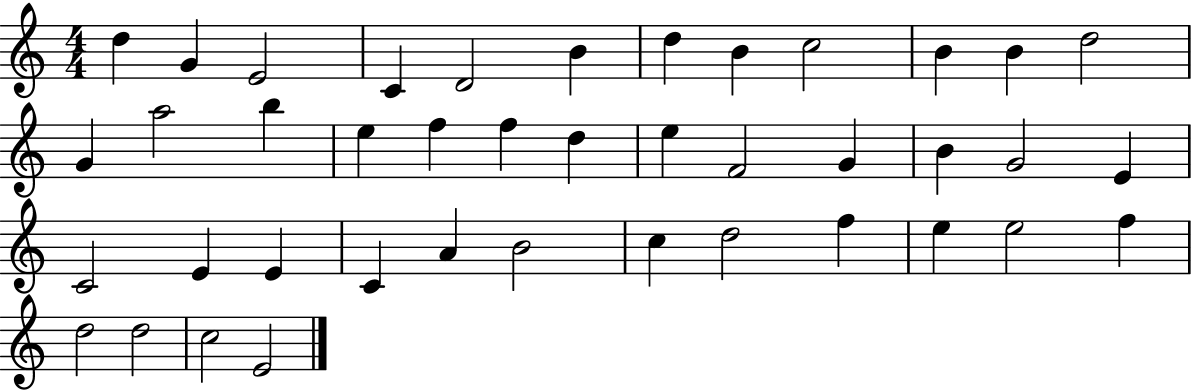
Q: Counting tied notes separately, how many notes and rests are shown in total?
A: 41